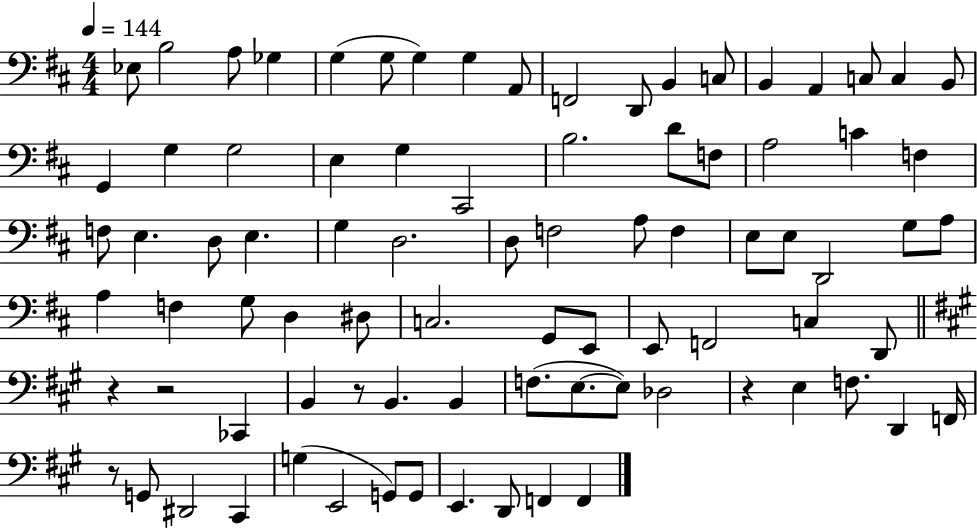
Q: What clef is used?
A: bass